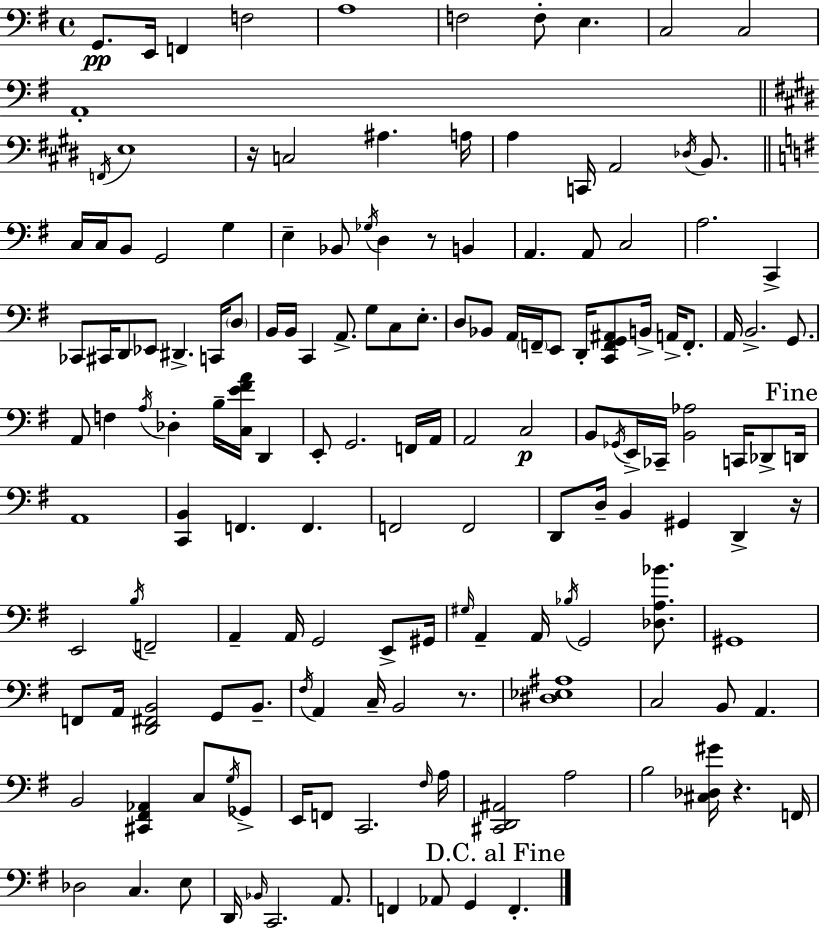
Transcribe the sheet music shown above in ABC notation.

X:1
T:
M:C
L:1/8
K:Em clef=bass
!pp!G,,3/2 E,,/2 =F,,2 =F,4 | A,8 | =F,4 .=F, E,3 | C,4 C,4 |
.A,,8 ||
K:E clef=bass
{/=F,,/2} E,8 | z/2 =C,4 ^A,3 =A,/2 | A,2 =C,,/2 A,,4 {/_D,/2} B,,3/2 ||
K:G clef=bass
C,/2 C,/2 B,, G,,4 G,2 | !tenuto!E,2 _B,, {/_G,/2} D,2 z =B,,2 | A,,3 A,, C,4 | A,6 !accent!C,,2 |
_C,, ^C,,/2 D,, _E,, !accent!^D,,3 =C,,/2 =D, | B,,/2 B,,/2 C,,2 !accent!A,,3/2 G, C, .E,3/2 | D, _B,, A,,/2 !tenuto!=F,,/2 E,, .D,,/2 [C,,=F,,G,,^A,,] !accent!=B,,/2 !accent!=A,,/2 .=F,,3/2 | A,,/2 !accent!B,,6 G,,3/2 |
A,, =F,2 {/A,/2} ._D,2 !tenuto!B,/2 [C,E^FA]/2 =D,,2 | .E,, G,,6 =F,,/2 A,,/2 | A,,4 !p!C,4 | B,, {/_G,,/2} !accent!E,,/2 !tenuto!_C,,/2 [B,,_A,]4 =C,,/2 !accent!_D,, =D,,/2 "^Fine"|
A,,8 | [C,,B,,]2 =F,,3 =F,,3 | =F,,4 =F,,4 | D,, !tenuto!D,/2 B,,2 ^G,,2 !accent!D,,2 z/2 |
E,,4 {/B,/2} !tenuto!=F,,4 | !tenuto!A,,2 A,,/2 G,,4 !accent!E,, ^G,,/2 | {^G,/2} !tenuto!A,,2 A,,/2 {/_B,/2} =G,,4 [_D,A,_B]3/2 | ^G,,8 |
=F,, A,,/2 [D,,^F,,B,,]4 G,, !tenuto!B,,3/2 | {/F,/2} A,,2 !tenuto!C,/2 B,,4 z3/2 | [^D,_E,^A,]8 | C,4 B,, A,,3 |
B,,4 [^C,,F,,_A,,]2 =C, {/G,/2} !accent!_G,, | E,,/2 =F,, C,,6 {^F,/2} A,/2 | [^C,,D,,^A,,]4 =A,4 | B,4 [^C,_D,^G]/2 z3 =F,,/2 |
_D,4 C,3 E, | D,,/2 {_B,,/2} C,,6 A,,3/2 | =F,,2 _A,, G,,2 .=F,,3 "^D.C. al Fine"|]